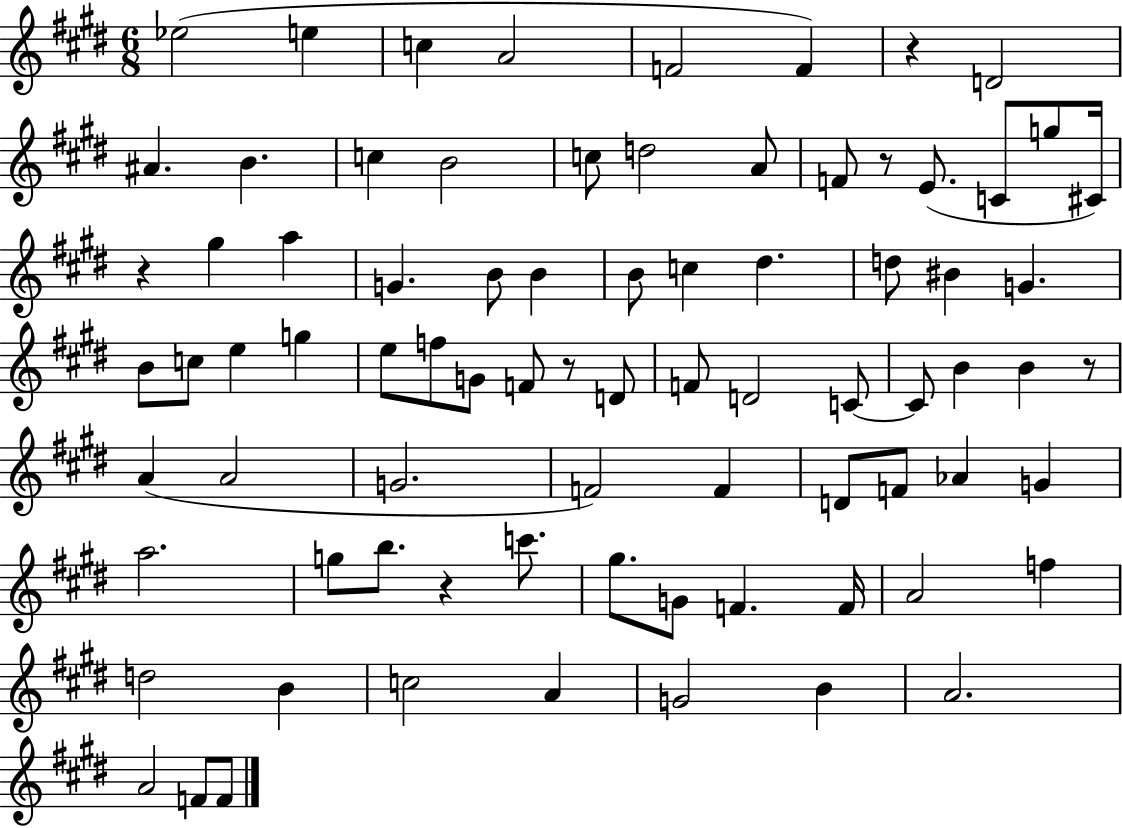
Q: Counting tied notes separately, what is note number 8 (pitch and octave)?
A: A#4